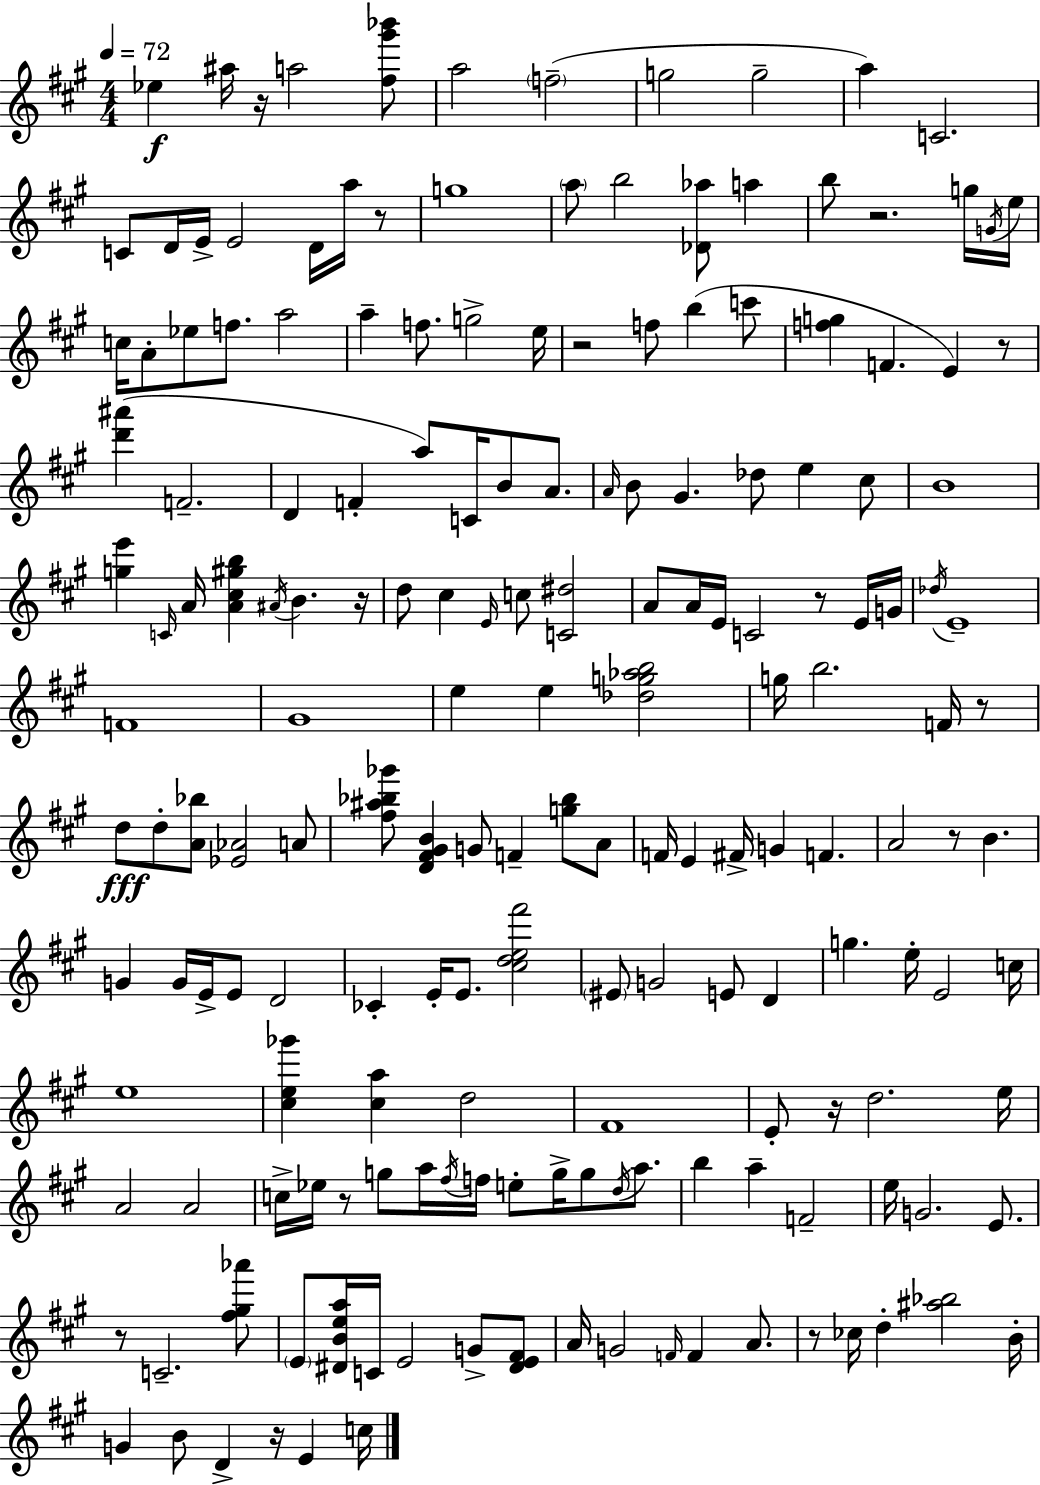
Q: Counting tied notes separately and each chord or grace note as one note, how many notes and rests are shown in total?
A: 180